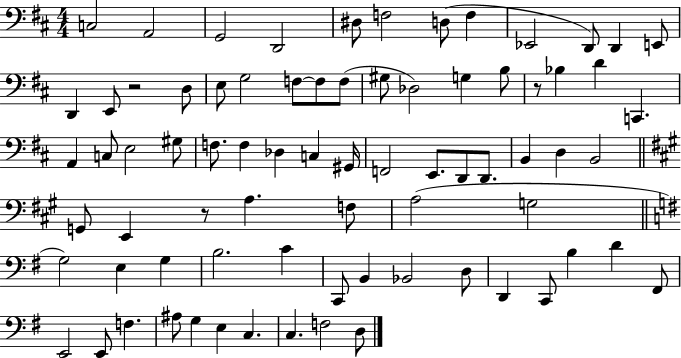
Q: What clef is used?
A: bass